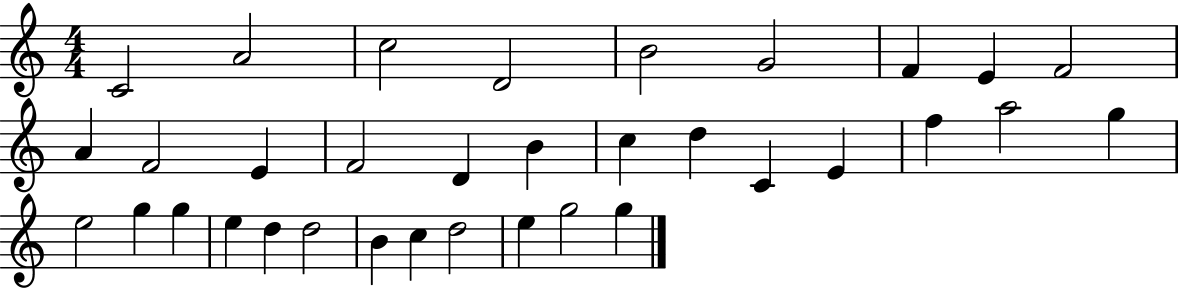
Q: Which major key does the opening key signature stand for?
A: C major